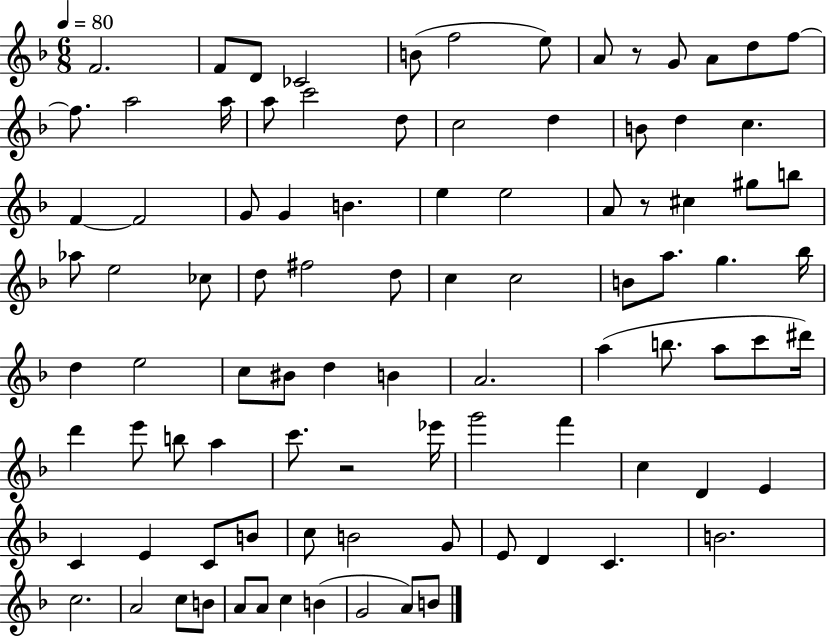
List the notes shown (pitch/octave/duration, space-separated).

F4/h. F4/e D4/e Cb4/h B4/e F5/h E5/e A4/e R/e G4/e A4/e D5/e F5/e F5/e. A5/h A5/s A5/e C6/h D5/e C5/h D5/q B4/e D5/q C5/q. F4/q F4/h G4/e G4/q B4/q. E5/q E5/h A4/e R/e C#5/q G#5/e B5/e Ab5/e E5/h Cb5/e D5/e F#5/h D5/e C5/q C5/h B4/e A5/e. G5/q. Bb5/s D5/q E5/h C5/e B#4/e D5/q B4/q A4/h. A5/q B5/e. A5/e C6/e D#6/s D6/q E6/e B5/e A5/q C6/e. R/h Eb6/s G6/h F6/q C5/q D4/q E4/q C4/q E4/q C4/e B4/e C5/e B4/h G4/e E4/e D4/q C4/q. B4/h. C5/h. A4/h C5/e B4/e A4/e A4/e C5/q B4/q G4/h A4/e B4/e